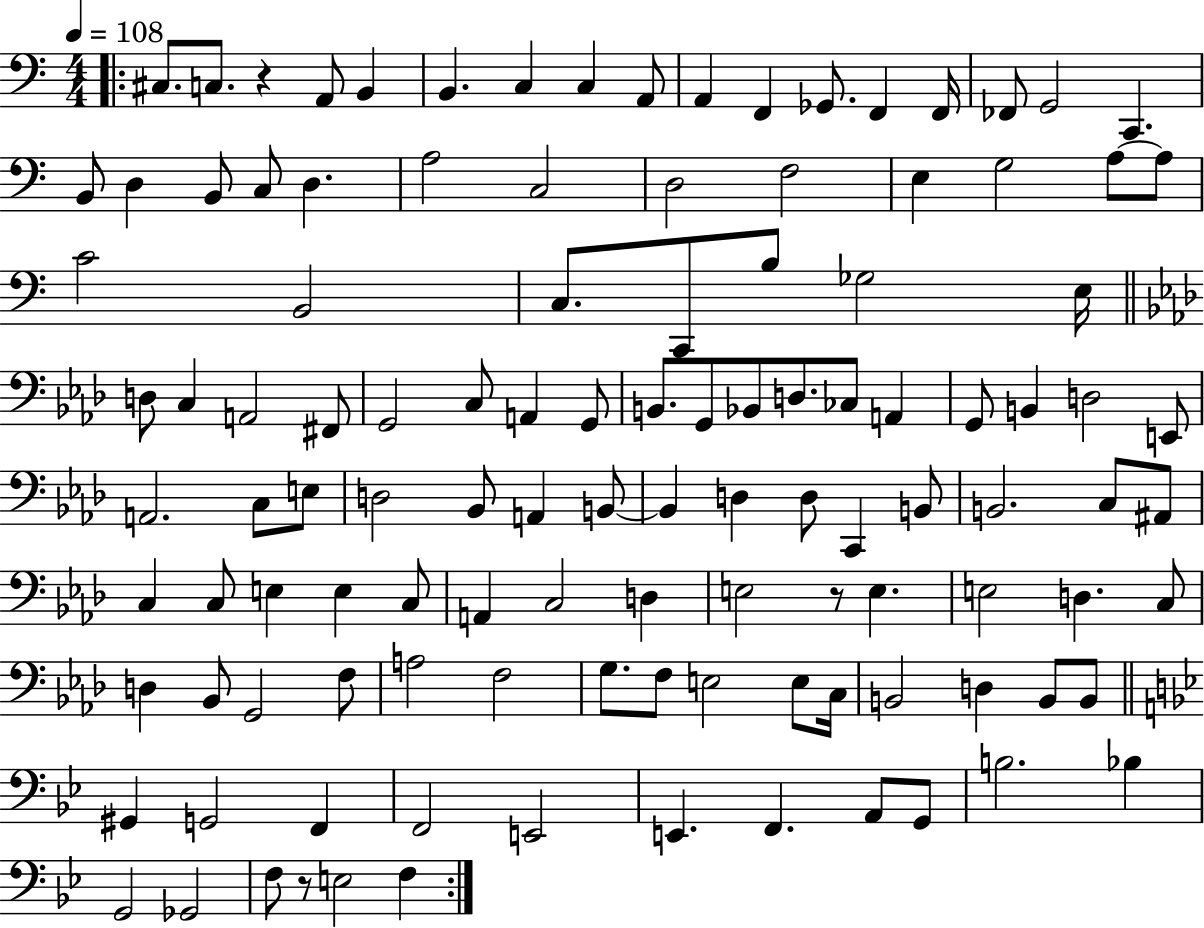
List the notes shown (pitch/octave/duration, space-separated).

C#3/e. C3/e. R/q A2/e B2/q B2/q. C3/q C3/q A2/e A2/q F2/q Gb2/e. F2/q F2/s Fb2/e G2/h C2/q. B2/e D3/q B2/e C3/e D3/q. A3/h C3/h D3/h F3/h E3/q G3/h A3/e A3/e C4/h B2/h C3/e. C2/e B3/e Gb3/h E3/s D3/e C3/q A2/h F#2/e G2/h C3/e A2/q G2/e B2/e. G2/e Bb2/e D3/e. Cb3/e A2/q G2/e B2/q D3/h E2/e A2/h. C3/e E3/e D3/h Bb2/e A2/q B2/e B2/q D3/q D3/e C2/q B2/e B2/h. C3/e A#2/e C3/q C3/e E3/q E3/q C3/e A2/q C3/h D3/q E3/h R/e E3/q. E3/h D3/q. C3/e D3/q Bb2/e G2/h F3/e A3/h F3/h G3/e. F3/e E3/h E3/e C3/s B2/h D3/q B2/e B2/e G#2/q G2/h F2/q F2/h E2/h E2/q. F2/q. A2/e G2/e B3/h. Bb3/q G2/h Gb2/h F3/e R/e E3/h F3/q